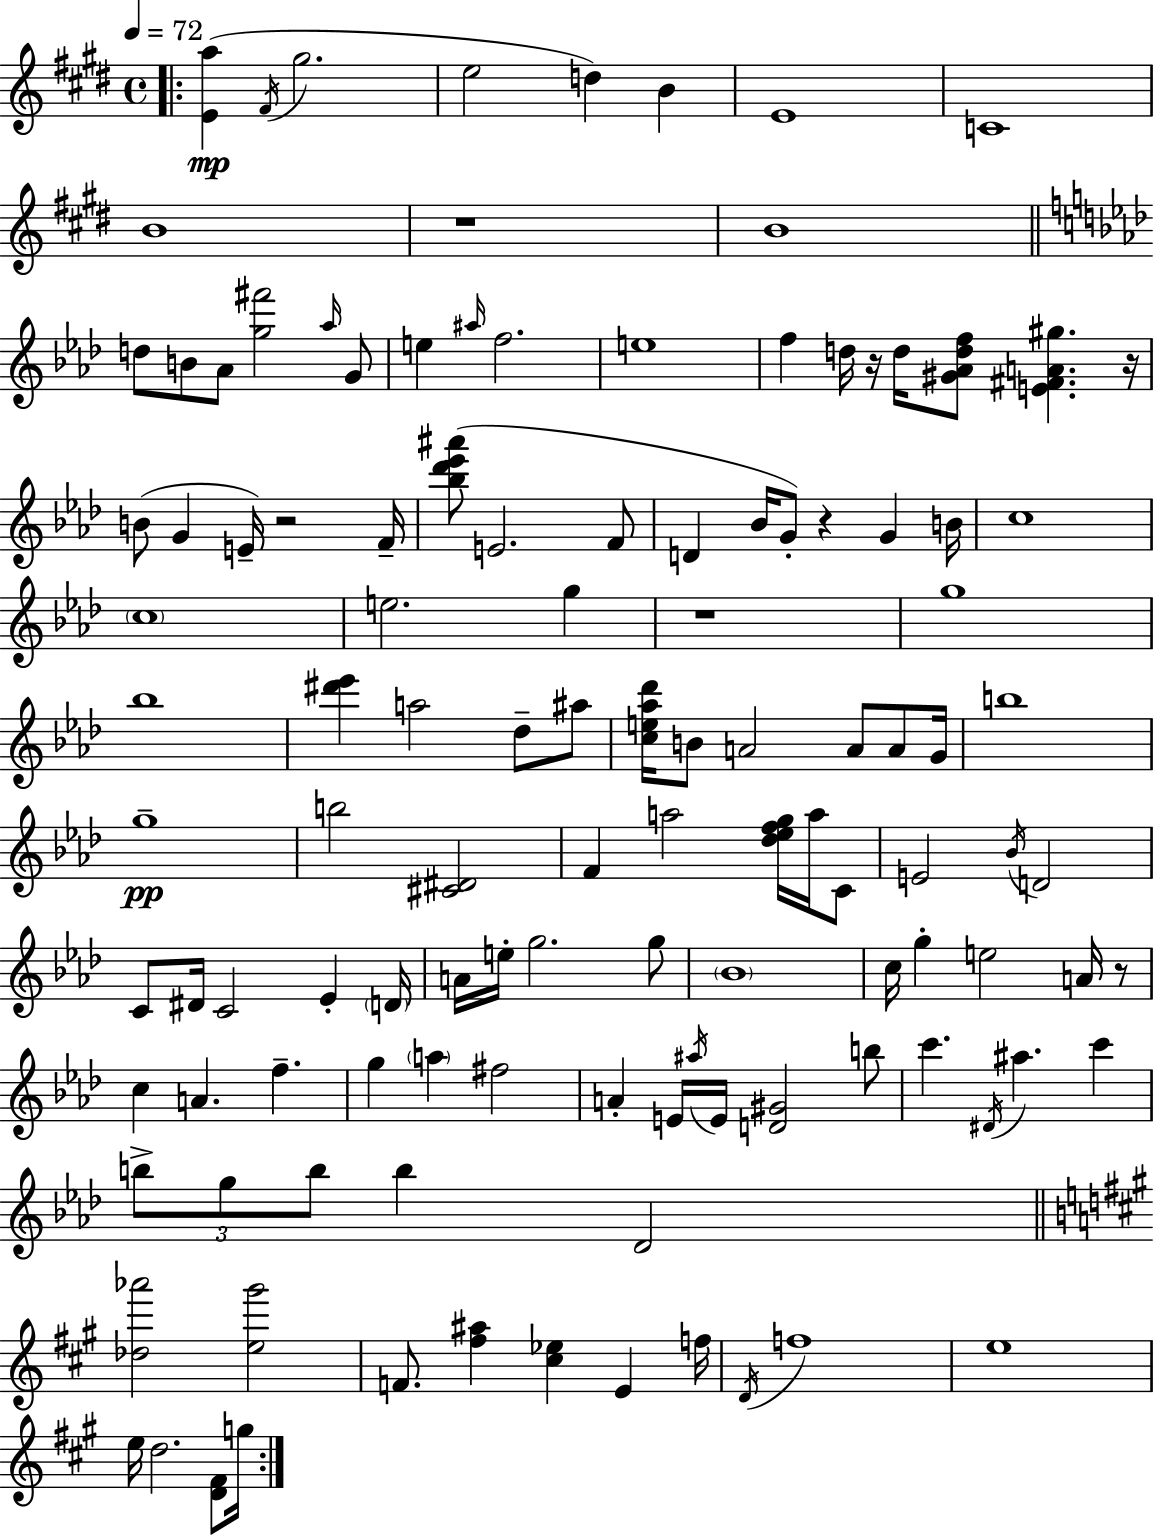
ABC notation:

X:1
T:
M:C
L:1/8
Q:1/4=72
K:E
|: (!mp![Ea]2 {/F/2} g6 | e4 =d2) B2 | E8 | =C8 |
B8 | z8 | B8 ||
K:Ab
=d =B A [g^f']4 {a/2} G | =e2 {^a/2} f6 | =e8 | f2 =d/2 z/2 =d/2 [^GA=df] [=E^F=A^g]3 z/2 |
(=B G2 !tenuto!=E/2) z4 !tenuto!F/2 | ([bd'e'^a'] =E6 F | =D2 B/2 .G) z2 G2 =B/2 | c8 |
c8 | =e6 g2 | z8 | g8 |
b8 | [^d'e']2 =a4 !tenuto!_d ^a | [c=ead']/2 =B =A4 =A =A G/2 | =b8 |
!pp!!tenuto!g8 | =b4 [^C^D]4 | F2 =a4 [defg]/2 =a/2 C | =E4 {/B/2} =D4 |
C ^D/2 C4 .E2 =D/2 | =A/2 .=e/2 g6 g | B8 | c/2 .g2 =e4 =A/2 z |
c2 =A3 !tenuto!f3 | g2 =a2 ^f4 | .=A2 =E/2 {/^a/2} =E/2 [=D^G]4 =b | c'3 {/^D/2} ^a3 c'2 |
(3!accent!=b g =b =b2 D4 ||
K:A
[_d_a']4 [eg']4 | =F3/2 [^f^a]2 [c_e]2 =E2 =f/2 | {/D/2} =f8 | e8 |
e/2 d6 [DF] =g/2 :|